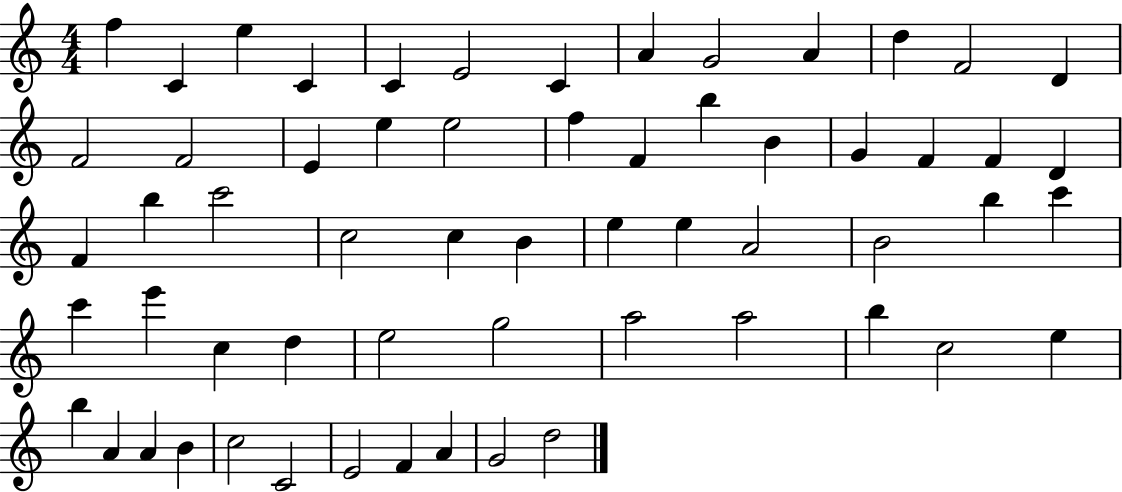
F5/q C4/q E5/q C4/q C4/q E4/h C4/q A4/q G4/h A4/q D5/q F4/h D4/q F4/h F4/h E4/q E5/q E5/h F5/q F4/q B5/q B4/q G4/q F4/q F4/q D4/q F4/q B5/q C6/h C5/h C5/q B4/q E5/q E5/q A4/h B4/h B5/q C6/q C6/q E6/q C5/q D5/q E5/h G5/h A5/h A5/h B5/q C5/h E5/q B5/q A4/q A4/q B4/q C5/h C4/h E4/h F4/q A4/q G4/h D5/h